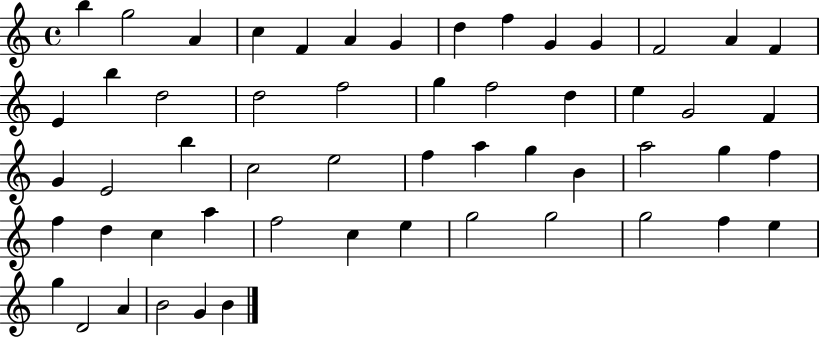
X:1
T:
M:C
L:1/8
K:C
b2 g4 A2 | c2 F2 A2 G2 | d2 f2 G2 G2 | F4 A2 F2 |
E2 b2 d4 | d4 f4 | g2 f4 d2 | e2 G4 F2 |
G2 E4 b2 | c4 e4 | f2 a2 g2 B2 | a4 g2 f2 |
f2 d2 c2 a2 | f4 c2 e2 | g4 g4 | g4 f2 e2 |
g2 D4 A2 | B4 G2 B2 |]